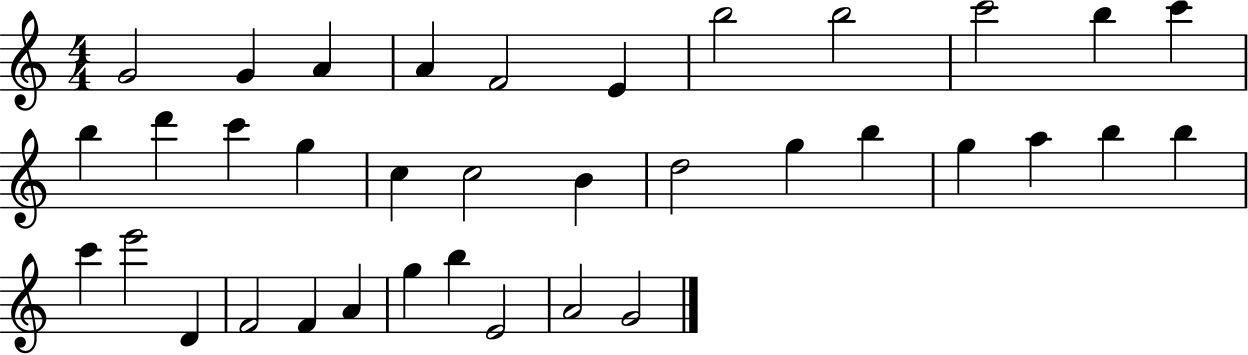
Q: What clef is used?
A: treble